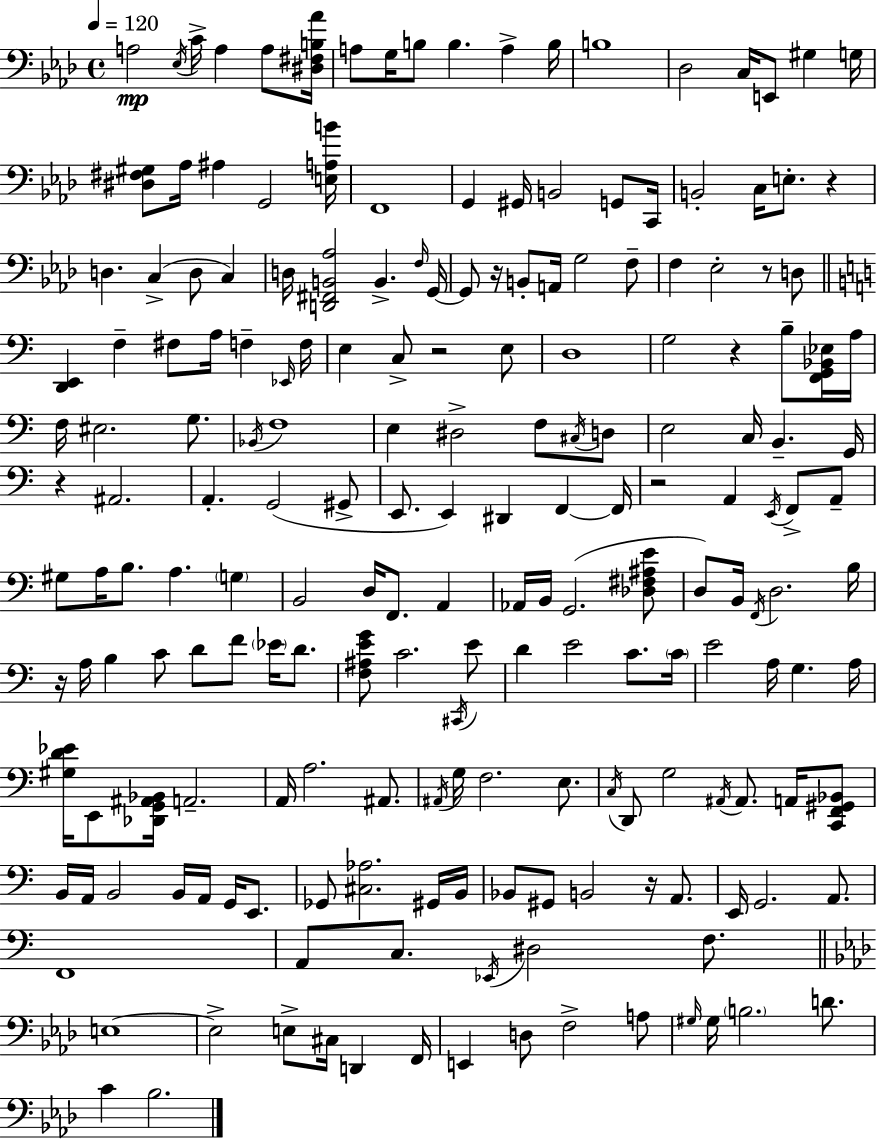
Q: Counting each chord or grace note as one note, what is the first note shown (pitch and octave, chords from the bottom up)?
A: A3